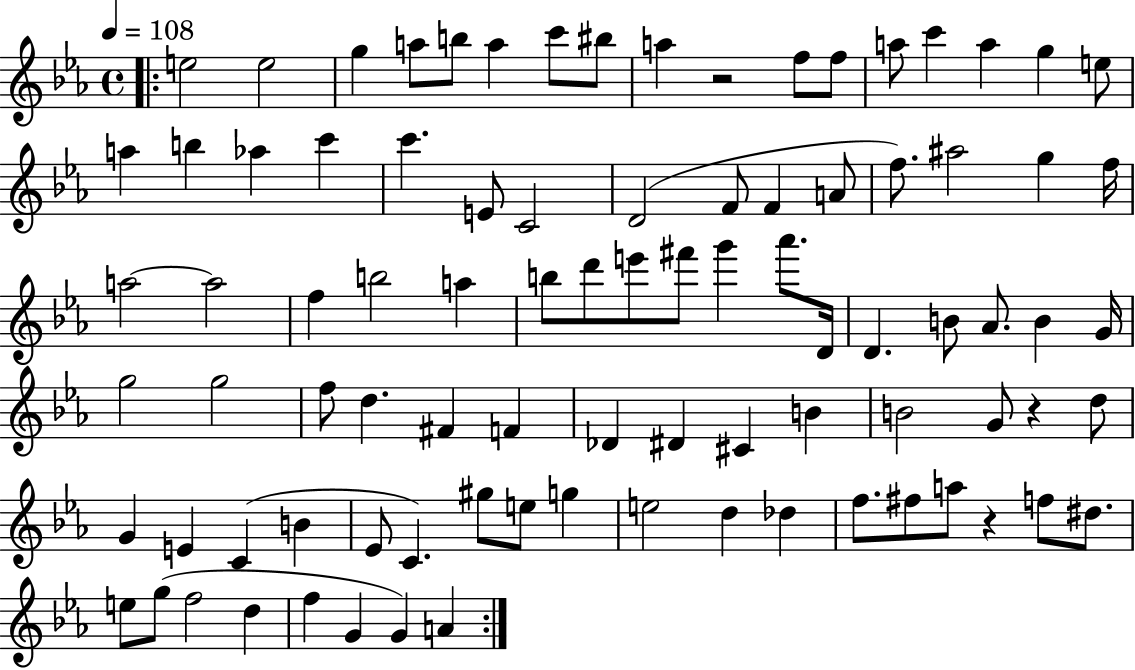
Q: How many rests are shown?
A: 3